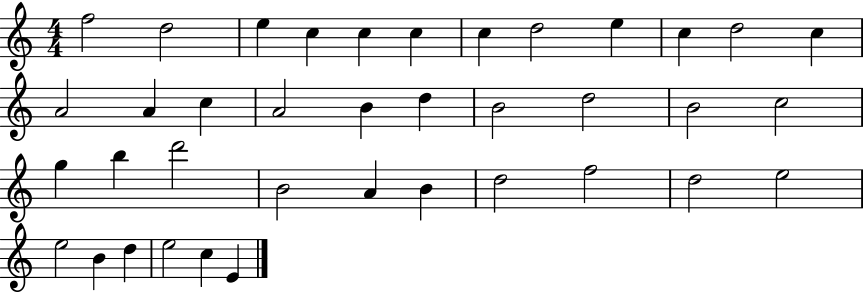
{
  \clef treble
  \numericTimeSignature
  \time 4/4
  \key c \major
  f''2 d''2 | e''4 c''4 c''4 c''4 | c''4 d''2 e''4 | c''4 d''2 c''4 | \break a'2 a'4 c''4 | a'2 b'4 d''4 | b'2 d''2 | b'2 c''2 | \break g''4 b''4 d'''2 | b'2 a'4 b'4 | d''2 f''2 | d''2 e''2 | \break e''2 b'4 d''4 | e''2 c''4 e'4 | \bar "|."
}